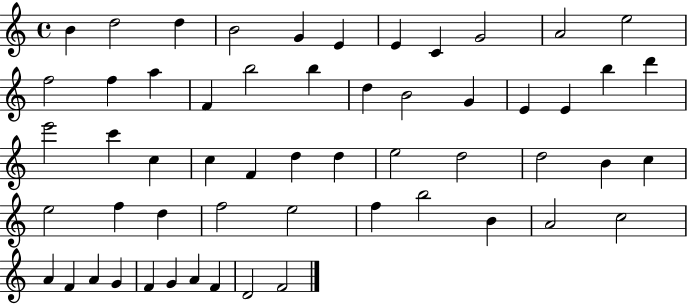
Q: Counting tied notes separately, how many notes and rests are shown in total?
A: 56